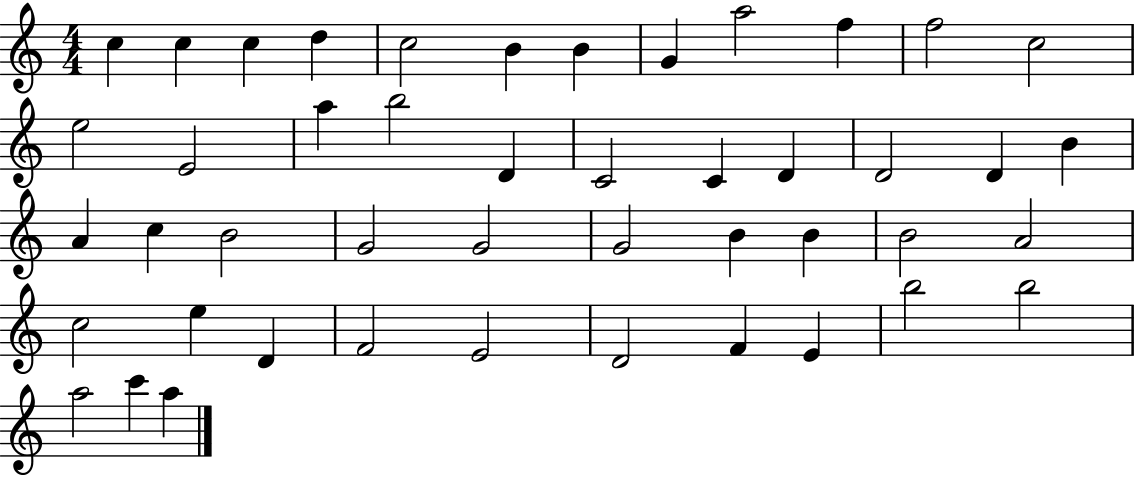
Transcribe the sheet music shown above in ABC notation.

X:1
T:
M:4/4
L:1/8
K:C
c2 c2 c2 d2 | c4 B2 B2 | G2 a4 f2 | f4 c4 |
e4 E4 | a2 b4 D2 | C4 C2 D2 | D4 D2 B2 |
A2 c2 B4 | G4 G4 | G4 B2 B2 | B4 A4 |
c4 e2 D2 | F4 E4 | D4 F2 E2 | b4 b4 |
a4 c'2 a2 |]